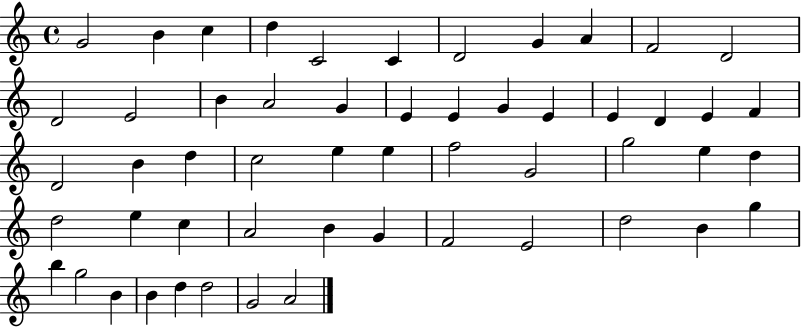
{
  \clef treble
  \time 4/4
  \defaultTimeSignature
  \key c \major
  g'2 b'4 c''4 | d''4 c'2 c'4 | d'2 g'4 a'4 | f'2 d'2 | \break d'2 e'2 | b'4 a'2 g'4 | e'4 e'4 g'4 e'4 | e'4 d'4 e'4 f'4 | \break d'2 b'4 d''4 | c''2 e''4 e''4 | f''2 g'2 | g''2 e''4 d''4 | \break d''2 e''4 c''4 | a'2 b'4 g'4 | f'2 e'2 | d''2 b'4 g''4 | \break b''4 g''2 b'4 | b'4 d''4 d''2 | g'2 a'2 | \bar "|."
}